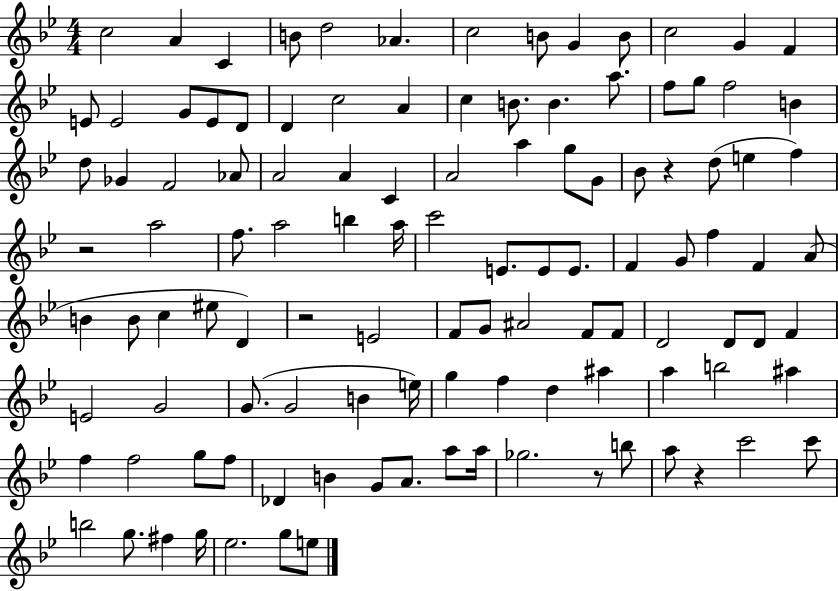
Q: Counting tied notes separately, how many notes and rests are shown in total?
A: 113